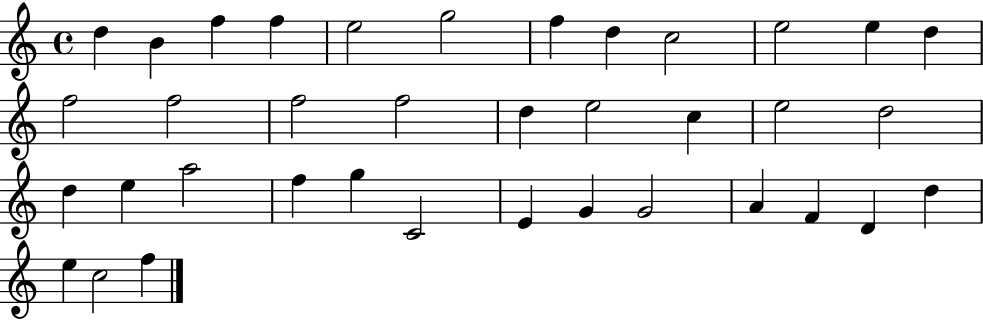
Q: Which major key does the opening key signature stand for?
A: C major